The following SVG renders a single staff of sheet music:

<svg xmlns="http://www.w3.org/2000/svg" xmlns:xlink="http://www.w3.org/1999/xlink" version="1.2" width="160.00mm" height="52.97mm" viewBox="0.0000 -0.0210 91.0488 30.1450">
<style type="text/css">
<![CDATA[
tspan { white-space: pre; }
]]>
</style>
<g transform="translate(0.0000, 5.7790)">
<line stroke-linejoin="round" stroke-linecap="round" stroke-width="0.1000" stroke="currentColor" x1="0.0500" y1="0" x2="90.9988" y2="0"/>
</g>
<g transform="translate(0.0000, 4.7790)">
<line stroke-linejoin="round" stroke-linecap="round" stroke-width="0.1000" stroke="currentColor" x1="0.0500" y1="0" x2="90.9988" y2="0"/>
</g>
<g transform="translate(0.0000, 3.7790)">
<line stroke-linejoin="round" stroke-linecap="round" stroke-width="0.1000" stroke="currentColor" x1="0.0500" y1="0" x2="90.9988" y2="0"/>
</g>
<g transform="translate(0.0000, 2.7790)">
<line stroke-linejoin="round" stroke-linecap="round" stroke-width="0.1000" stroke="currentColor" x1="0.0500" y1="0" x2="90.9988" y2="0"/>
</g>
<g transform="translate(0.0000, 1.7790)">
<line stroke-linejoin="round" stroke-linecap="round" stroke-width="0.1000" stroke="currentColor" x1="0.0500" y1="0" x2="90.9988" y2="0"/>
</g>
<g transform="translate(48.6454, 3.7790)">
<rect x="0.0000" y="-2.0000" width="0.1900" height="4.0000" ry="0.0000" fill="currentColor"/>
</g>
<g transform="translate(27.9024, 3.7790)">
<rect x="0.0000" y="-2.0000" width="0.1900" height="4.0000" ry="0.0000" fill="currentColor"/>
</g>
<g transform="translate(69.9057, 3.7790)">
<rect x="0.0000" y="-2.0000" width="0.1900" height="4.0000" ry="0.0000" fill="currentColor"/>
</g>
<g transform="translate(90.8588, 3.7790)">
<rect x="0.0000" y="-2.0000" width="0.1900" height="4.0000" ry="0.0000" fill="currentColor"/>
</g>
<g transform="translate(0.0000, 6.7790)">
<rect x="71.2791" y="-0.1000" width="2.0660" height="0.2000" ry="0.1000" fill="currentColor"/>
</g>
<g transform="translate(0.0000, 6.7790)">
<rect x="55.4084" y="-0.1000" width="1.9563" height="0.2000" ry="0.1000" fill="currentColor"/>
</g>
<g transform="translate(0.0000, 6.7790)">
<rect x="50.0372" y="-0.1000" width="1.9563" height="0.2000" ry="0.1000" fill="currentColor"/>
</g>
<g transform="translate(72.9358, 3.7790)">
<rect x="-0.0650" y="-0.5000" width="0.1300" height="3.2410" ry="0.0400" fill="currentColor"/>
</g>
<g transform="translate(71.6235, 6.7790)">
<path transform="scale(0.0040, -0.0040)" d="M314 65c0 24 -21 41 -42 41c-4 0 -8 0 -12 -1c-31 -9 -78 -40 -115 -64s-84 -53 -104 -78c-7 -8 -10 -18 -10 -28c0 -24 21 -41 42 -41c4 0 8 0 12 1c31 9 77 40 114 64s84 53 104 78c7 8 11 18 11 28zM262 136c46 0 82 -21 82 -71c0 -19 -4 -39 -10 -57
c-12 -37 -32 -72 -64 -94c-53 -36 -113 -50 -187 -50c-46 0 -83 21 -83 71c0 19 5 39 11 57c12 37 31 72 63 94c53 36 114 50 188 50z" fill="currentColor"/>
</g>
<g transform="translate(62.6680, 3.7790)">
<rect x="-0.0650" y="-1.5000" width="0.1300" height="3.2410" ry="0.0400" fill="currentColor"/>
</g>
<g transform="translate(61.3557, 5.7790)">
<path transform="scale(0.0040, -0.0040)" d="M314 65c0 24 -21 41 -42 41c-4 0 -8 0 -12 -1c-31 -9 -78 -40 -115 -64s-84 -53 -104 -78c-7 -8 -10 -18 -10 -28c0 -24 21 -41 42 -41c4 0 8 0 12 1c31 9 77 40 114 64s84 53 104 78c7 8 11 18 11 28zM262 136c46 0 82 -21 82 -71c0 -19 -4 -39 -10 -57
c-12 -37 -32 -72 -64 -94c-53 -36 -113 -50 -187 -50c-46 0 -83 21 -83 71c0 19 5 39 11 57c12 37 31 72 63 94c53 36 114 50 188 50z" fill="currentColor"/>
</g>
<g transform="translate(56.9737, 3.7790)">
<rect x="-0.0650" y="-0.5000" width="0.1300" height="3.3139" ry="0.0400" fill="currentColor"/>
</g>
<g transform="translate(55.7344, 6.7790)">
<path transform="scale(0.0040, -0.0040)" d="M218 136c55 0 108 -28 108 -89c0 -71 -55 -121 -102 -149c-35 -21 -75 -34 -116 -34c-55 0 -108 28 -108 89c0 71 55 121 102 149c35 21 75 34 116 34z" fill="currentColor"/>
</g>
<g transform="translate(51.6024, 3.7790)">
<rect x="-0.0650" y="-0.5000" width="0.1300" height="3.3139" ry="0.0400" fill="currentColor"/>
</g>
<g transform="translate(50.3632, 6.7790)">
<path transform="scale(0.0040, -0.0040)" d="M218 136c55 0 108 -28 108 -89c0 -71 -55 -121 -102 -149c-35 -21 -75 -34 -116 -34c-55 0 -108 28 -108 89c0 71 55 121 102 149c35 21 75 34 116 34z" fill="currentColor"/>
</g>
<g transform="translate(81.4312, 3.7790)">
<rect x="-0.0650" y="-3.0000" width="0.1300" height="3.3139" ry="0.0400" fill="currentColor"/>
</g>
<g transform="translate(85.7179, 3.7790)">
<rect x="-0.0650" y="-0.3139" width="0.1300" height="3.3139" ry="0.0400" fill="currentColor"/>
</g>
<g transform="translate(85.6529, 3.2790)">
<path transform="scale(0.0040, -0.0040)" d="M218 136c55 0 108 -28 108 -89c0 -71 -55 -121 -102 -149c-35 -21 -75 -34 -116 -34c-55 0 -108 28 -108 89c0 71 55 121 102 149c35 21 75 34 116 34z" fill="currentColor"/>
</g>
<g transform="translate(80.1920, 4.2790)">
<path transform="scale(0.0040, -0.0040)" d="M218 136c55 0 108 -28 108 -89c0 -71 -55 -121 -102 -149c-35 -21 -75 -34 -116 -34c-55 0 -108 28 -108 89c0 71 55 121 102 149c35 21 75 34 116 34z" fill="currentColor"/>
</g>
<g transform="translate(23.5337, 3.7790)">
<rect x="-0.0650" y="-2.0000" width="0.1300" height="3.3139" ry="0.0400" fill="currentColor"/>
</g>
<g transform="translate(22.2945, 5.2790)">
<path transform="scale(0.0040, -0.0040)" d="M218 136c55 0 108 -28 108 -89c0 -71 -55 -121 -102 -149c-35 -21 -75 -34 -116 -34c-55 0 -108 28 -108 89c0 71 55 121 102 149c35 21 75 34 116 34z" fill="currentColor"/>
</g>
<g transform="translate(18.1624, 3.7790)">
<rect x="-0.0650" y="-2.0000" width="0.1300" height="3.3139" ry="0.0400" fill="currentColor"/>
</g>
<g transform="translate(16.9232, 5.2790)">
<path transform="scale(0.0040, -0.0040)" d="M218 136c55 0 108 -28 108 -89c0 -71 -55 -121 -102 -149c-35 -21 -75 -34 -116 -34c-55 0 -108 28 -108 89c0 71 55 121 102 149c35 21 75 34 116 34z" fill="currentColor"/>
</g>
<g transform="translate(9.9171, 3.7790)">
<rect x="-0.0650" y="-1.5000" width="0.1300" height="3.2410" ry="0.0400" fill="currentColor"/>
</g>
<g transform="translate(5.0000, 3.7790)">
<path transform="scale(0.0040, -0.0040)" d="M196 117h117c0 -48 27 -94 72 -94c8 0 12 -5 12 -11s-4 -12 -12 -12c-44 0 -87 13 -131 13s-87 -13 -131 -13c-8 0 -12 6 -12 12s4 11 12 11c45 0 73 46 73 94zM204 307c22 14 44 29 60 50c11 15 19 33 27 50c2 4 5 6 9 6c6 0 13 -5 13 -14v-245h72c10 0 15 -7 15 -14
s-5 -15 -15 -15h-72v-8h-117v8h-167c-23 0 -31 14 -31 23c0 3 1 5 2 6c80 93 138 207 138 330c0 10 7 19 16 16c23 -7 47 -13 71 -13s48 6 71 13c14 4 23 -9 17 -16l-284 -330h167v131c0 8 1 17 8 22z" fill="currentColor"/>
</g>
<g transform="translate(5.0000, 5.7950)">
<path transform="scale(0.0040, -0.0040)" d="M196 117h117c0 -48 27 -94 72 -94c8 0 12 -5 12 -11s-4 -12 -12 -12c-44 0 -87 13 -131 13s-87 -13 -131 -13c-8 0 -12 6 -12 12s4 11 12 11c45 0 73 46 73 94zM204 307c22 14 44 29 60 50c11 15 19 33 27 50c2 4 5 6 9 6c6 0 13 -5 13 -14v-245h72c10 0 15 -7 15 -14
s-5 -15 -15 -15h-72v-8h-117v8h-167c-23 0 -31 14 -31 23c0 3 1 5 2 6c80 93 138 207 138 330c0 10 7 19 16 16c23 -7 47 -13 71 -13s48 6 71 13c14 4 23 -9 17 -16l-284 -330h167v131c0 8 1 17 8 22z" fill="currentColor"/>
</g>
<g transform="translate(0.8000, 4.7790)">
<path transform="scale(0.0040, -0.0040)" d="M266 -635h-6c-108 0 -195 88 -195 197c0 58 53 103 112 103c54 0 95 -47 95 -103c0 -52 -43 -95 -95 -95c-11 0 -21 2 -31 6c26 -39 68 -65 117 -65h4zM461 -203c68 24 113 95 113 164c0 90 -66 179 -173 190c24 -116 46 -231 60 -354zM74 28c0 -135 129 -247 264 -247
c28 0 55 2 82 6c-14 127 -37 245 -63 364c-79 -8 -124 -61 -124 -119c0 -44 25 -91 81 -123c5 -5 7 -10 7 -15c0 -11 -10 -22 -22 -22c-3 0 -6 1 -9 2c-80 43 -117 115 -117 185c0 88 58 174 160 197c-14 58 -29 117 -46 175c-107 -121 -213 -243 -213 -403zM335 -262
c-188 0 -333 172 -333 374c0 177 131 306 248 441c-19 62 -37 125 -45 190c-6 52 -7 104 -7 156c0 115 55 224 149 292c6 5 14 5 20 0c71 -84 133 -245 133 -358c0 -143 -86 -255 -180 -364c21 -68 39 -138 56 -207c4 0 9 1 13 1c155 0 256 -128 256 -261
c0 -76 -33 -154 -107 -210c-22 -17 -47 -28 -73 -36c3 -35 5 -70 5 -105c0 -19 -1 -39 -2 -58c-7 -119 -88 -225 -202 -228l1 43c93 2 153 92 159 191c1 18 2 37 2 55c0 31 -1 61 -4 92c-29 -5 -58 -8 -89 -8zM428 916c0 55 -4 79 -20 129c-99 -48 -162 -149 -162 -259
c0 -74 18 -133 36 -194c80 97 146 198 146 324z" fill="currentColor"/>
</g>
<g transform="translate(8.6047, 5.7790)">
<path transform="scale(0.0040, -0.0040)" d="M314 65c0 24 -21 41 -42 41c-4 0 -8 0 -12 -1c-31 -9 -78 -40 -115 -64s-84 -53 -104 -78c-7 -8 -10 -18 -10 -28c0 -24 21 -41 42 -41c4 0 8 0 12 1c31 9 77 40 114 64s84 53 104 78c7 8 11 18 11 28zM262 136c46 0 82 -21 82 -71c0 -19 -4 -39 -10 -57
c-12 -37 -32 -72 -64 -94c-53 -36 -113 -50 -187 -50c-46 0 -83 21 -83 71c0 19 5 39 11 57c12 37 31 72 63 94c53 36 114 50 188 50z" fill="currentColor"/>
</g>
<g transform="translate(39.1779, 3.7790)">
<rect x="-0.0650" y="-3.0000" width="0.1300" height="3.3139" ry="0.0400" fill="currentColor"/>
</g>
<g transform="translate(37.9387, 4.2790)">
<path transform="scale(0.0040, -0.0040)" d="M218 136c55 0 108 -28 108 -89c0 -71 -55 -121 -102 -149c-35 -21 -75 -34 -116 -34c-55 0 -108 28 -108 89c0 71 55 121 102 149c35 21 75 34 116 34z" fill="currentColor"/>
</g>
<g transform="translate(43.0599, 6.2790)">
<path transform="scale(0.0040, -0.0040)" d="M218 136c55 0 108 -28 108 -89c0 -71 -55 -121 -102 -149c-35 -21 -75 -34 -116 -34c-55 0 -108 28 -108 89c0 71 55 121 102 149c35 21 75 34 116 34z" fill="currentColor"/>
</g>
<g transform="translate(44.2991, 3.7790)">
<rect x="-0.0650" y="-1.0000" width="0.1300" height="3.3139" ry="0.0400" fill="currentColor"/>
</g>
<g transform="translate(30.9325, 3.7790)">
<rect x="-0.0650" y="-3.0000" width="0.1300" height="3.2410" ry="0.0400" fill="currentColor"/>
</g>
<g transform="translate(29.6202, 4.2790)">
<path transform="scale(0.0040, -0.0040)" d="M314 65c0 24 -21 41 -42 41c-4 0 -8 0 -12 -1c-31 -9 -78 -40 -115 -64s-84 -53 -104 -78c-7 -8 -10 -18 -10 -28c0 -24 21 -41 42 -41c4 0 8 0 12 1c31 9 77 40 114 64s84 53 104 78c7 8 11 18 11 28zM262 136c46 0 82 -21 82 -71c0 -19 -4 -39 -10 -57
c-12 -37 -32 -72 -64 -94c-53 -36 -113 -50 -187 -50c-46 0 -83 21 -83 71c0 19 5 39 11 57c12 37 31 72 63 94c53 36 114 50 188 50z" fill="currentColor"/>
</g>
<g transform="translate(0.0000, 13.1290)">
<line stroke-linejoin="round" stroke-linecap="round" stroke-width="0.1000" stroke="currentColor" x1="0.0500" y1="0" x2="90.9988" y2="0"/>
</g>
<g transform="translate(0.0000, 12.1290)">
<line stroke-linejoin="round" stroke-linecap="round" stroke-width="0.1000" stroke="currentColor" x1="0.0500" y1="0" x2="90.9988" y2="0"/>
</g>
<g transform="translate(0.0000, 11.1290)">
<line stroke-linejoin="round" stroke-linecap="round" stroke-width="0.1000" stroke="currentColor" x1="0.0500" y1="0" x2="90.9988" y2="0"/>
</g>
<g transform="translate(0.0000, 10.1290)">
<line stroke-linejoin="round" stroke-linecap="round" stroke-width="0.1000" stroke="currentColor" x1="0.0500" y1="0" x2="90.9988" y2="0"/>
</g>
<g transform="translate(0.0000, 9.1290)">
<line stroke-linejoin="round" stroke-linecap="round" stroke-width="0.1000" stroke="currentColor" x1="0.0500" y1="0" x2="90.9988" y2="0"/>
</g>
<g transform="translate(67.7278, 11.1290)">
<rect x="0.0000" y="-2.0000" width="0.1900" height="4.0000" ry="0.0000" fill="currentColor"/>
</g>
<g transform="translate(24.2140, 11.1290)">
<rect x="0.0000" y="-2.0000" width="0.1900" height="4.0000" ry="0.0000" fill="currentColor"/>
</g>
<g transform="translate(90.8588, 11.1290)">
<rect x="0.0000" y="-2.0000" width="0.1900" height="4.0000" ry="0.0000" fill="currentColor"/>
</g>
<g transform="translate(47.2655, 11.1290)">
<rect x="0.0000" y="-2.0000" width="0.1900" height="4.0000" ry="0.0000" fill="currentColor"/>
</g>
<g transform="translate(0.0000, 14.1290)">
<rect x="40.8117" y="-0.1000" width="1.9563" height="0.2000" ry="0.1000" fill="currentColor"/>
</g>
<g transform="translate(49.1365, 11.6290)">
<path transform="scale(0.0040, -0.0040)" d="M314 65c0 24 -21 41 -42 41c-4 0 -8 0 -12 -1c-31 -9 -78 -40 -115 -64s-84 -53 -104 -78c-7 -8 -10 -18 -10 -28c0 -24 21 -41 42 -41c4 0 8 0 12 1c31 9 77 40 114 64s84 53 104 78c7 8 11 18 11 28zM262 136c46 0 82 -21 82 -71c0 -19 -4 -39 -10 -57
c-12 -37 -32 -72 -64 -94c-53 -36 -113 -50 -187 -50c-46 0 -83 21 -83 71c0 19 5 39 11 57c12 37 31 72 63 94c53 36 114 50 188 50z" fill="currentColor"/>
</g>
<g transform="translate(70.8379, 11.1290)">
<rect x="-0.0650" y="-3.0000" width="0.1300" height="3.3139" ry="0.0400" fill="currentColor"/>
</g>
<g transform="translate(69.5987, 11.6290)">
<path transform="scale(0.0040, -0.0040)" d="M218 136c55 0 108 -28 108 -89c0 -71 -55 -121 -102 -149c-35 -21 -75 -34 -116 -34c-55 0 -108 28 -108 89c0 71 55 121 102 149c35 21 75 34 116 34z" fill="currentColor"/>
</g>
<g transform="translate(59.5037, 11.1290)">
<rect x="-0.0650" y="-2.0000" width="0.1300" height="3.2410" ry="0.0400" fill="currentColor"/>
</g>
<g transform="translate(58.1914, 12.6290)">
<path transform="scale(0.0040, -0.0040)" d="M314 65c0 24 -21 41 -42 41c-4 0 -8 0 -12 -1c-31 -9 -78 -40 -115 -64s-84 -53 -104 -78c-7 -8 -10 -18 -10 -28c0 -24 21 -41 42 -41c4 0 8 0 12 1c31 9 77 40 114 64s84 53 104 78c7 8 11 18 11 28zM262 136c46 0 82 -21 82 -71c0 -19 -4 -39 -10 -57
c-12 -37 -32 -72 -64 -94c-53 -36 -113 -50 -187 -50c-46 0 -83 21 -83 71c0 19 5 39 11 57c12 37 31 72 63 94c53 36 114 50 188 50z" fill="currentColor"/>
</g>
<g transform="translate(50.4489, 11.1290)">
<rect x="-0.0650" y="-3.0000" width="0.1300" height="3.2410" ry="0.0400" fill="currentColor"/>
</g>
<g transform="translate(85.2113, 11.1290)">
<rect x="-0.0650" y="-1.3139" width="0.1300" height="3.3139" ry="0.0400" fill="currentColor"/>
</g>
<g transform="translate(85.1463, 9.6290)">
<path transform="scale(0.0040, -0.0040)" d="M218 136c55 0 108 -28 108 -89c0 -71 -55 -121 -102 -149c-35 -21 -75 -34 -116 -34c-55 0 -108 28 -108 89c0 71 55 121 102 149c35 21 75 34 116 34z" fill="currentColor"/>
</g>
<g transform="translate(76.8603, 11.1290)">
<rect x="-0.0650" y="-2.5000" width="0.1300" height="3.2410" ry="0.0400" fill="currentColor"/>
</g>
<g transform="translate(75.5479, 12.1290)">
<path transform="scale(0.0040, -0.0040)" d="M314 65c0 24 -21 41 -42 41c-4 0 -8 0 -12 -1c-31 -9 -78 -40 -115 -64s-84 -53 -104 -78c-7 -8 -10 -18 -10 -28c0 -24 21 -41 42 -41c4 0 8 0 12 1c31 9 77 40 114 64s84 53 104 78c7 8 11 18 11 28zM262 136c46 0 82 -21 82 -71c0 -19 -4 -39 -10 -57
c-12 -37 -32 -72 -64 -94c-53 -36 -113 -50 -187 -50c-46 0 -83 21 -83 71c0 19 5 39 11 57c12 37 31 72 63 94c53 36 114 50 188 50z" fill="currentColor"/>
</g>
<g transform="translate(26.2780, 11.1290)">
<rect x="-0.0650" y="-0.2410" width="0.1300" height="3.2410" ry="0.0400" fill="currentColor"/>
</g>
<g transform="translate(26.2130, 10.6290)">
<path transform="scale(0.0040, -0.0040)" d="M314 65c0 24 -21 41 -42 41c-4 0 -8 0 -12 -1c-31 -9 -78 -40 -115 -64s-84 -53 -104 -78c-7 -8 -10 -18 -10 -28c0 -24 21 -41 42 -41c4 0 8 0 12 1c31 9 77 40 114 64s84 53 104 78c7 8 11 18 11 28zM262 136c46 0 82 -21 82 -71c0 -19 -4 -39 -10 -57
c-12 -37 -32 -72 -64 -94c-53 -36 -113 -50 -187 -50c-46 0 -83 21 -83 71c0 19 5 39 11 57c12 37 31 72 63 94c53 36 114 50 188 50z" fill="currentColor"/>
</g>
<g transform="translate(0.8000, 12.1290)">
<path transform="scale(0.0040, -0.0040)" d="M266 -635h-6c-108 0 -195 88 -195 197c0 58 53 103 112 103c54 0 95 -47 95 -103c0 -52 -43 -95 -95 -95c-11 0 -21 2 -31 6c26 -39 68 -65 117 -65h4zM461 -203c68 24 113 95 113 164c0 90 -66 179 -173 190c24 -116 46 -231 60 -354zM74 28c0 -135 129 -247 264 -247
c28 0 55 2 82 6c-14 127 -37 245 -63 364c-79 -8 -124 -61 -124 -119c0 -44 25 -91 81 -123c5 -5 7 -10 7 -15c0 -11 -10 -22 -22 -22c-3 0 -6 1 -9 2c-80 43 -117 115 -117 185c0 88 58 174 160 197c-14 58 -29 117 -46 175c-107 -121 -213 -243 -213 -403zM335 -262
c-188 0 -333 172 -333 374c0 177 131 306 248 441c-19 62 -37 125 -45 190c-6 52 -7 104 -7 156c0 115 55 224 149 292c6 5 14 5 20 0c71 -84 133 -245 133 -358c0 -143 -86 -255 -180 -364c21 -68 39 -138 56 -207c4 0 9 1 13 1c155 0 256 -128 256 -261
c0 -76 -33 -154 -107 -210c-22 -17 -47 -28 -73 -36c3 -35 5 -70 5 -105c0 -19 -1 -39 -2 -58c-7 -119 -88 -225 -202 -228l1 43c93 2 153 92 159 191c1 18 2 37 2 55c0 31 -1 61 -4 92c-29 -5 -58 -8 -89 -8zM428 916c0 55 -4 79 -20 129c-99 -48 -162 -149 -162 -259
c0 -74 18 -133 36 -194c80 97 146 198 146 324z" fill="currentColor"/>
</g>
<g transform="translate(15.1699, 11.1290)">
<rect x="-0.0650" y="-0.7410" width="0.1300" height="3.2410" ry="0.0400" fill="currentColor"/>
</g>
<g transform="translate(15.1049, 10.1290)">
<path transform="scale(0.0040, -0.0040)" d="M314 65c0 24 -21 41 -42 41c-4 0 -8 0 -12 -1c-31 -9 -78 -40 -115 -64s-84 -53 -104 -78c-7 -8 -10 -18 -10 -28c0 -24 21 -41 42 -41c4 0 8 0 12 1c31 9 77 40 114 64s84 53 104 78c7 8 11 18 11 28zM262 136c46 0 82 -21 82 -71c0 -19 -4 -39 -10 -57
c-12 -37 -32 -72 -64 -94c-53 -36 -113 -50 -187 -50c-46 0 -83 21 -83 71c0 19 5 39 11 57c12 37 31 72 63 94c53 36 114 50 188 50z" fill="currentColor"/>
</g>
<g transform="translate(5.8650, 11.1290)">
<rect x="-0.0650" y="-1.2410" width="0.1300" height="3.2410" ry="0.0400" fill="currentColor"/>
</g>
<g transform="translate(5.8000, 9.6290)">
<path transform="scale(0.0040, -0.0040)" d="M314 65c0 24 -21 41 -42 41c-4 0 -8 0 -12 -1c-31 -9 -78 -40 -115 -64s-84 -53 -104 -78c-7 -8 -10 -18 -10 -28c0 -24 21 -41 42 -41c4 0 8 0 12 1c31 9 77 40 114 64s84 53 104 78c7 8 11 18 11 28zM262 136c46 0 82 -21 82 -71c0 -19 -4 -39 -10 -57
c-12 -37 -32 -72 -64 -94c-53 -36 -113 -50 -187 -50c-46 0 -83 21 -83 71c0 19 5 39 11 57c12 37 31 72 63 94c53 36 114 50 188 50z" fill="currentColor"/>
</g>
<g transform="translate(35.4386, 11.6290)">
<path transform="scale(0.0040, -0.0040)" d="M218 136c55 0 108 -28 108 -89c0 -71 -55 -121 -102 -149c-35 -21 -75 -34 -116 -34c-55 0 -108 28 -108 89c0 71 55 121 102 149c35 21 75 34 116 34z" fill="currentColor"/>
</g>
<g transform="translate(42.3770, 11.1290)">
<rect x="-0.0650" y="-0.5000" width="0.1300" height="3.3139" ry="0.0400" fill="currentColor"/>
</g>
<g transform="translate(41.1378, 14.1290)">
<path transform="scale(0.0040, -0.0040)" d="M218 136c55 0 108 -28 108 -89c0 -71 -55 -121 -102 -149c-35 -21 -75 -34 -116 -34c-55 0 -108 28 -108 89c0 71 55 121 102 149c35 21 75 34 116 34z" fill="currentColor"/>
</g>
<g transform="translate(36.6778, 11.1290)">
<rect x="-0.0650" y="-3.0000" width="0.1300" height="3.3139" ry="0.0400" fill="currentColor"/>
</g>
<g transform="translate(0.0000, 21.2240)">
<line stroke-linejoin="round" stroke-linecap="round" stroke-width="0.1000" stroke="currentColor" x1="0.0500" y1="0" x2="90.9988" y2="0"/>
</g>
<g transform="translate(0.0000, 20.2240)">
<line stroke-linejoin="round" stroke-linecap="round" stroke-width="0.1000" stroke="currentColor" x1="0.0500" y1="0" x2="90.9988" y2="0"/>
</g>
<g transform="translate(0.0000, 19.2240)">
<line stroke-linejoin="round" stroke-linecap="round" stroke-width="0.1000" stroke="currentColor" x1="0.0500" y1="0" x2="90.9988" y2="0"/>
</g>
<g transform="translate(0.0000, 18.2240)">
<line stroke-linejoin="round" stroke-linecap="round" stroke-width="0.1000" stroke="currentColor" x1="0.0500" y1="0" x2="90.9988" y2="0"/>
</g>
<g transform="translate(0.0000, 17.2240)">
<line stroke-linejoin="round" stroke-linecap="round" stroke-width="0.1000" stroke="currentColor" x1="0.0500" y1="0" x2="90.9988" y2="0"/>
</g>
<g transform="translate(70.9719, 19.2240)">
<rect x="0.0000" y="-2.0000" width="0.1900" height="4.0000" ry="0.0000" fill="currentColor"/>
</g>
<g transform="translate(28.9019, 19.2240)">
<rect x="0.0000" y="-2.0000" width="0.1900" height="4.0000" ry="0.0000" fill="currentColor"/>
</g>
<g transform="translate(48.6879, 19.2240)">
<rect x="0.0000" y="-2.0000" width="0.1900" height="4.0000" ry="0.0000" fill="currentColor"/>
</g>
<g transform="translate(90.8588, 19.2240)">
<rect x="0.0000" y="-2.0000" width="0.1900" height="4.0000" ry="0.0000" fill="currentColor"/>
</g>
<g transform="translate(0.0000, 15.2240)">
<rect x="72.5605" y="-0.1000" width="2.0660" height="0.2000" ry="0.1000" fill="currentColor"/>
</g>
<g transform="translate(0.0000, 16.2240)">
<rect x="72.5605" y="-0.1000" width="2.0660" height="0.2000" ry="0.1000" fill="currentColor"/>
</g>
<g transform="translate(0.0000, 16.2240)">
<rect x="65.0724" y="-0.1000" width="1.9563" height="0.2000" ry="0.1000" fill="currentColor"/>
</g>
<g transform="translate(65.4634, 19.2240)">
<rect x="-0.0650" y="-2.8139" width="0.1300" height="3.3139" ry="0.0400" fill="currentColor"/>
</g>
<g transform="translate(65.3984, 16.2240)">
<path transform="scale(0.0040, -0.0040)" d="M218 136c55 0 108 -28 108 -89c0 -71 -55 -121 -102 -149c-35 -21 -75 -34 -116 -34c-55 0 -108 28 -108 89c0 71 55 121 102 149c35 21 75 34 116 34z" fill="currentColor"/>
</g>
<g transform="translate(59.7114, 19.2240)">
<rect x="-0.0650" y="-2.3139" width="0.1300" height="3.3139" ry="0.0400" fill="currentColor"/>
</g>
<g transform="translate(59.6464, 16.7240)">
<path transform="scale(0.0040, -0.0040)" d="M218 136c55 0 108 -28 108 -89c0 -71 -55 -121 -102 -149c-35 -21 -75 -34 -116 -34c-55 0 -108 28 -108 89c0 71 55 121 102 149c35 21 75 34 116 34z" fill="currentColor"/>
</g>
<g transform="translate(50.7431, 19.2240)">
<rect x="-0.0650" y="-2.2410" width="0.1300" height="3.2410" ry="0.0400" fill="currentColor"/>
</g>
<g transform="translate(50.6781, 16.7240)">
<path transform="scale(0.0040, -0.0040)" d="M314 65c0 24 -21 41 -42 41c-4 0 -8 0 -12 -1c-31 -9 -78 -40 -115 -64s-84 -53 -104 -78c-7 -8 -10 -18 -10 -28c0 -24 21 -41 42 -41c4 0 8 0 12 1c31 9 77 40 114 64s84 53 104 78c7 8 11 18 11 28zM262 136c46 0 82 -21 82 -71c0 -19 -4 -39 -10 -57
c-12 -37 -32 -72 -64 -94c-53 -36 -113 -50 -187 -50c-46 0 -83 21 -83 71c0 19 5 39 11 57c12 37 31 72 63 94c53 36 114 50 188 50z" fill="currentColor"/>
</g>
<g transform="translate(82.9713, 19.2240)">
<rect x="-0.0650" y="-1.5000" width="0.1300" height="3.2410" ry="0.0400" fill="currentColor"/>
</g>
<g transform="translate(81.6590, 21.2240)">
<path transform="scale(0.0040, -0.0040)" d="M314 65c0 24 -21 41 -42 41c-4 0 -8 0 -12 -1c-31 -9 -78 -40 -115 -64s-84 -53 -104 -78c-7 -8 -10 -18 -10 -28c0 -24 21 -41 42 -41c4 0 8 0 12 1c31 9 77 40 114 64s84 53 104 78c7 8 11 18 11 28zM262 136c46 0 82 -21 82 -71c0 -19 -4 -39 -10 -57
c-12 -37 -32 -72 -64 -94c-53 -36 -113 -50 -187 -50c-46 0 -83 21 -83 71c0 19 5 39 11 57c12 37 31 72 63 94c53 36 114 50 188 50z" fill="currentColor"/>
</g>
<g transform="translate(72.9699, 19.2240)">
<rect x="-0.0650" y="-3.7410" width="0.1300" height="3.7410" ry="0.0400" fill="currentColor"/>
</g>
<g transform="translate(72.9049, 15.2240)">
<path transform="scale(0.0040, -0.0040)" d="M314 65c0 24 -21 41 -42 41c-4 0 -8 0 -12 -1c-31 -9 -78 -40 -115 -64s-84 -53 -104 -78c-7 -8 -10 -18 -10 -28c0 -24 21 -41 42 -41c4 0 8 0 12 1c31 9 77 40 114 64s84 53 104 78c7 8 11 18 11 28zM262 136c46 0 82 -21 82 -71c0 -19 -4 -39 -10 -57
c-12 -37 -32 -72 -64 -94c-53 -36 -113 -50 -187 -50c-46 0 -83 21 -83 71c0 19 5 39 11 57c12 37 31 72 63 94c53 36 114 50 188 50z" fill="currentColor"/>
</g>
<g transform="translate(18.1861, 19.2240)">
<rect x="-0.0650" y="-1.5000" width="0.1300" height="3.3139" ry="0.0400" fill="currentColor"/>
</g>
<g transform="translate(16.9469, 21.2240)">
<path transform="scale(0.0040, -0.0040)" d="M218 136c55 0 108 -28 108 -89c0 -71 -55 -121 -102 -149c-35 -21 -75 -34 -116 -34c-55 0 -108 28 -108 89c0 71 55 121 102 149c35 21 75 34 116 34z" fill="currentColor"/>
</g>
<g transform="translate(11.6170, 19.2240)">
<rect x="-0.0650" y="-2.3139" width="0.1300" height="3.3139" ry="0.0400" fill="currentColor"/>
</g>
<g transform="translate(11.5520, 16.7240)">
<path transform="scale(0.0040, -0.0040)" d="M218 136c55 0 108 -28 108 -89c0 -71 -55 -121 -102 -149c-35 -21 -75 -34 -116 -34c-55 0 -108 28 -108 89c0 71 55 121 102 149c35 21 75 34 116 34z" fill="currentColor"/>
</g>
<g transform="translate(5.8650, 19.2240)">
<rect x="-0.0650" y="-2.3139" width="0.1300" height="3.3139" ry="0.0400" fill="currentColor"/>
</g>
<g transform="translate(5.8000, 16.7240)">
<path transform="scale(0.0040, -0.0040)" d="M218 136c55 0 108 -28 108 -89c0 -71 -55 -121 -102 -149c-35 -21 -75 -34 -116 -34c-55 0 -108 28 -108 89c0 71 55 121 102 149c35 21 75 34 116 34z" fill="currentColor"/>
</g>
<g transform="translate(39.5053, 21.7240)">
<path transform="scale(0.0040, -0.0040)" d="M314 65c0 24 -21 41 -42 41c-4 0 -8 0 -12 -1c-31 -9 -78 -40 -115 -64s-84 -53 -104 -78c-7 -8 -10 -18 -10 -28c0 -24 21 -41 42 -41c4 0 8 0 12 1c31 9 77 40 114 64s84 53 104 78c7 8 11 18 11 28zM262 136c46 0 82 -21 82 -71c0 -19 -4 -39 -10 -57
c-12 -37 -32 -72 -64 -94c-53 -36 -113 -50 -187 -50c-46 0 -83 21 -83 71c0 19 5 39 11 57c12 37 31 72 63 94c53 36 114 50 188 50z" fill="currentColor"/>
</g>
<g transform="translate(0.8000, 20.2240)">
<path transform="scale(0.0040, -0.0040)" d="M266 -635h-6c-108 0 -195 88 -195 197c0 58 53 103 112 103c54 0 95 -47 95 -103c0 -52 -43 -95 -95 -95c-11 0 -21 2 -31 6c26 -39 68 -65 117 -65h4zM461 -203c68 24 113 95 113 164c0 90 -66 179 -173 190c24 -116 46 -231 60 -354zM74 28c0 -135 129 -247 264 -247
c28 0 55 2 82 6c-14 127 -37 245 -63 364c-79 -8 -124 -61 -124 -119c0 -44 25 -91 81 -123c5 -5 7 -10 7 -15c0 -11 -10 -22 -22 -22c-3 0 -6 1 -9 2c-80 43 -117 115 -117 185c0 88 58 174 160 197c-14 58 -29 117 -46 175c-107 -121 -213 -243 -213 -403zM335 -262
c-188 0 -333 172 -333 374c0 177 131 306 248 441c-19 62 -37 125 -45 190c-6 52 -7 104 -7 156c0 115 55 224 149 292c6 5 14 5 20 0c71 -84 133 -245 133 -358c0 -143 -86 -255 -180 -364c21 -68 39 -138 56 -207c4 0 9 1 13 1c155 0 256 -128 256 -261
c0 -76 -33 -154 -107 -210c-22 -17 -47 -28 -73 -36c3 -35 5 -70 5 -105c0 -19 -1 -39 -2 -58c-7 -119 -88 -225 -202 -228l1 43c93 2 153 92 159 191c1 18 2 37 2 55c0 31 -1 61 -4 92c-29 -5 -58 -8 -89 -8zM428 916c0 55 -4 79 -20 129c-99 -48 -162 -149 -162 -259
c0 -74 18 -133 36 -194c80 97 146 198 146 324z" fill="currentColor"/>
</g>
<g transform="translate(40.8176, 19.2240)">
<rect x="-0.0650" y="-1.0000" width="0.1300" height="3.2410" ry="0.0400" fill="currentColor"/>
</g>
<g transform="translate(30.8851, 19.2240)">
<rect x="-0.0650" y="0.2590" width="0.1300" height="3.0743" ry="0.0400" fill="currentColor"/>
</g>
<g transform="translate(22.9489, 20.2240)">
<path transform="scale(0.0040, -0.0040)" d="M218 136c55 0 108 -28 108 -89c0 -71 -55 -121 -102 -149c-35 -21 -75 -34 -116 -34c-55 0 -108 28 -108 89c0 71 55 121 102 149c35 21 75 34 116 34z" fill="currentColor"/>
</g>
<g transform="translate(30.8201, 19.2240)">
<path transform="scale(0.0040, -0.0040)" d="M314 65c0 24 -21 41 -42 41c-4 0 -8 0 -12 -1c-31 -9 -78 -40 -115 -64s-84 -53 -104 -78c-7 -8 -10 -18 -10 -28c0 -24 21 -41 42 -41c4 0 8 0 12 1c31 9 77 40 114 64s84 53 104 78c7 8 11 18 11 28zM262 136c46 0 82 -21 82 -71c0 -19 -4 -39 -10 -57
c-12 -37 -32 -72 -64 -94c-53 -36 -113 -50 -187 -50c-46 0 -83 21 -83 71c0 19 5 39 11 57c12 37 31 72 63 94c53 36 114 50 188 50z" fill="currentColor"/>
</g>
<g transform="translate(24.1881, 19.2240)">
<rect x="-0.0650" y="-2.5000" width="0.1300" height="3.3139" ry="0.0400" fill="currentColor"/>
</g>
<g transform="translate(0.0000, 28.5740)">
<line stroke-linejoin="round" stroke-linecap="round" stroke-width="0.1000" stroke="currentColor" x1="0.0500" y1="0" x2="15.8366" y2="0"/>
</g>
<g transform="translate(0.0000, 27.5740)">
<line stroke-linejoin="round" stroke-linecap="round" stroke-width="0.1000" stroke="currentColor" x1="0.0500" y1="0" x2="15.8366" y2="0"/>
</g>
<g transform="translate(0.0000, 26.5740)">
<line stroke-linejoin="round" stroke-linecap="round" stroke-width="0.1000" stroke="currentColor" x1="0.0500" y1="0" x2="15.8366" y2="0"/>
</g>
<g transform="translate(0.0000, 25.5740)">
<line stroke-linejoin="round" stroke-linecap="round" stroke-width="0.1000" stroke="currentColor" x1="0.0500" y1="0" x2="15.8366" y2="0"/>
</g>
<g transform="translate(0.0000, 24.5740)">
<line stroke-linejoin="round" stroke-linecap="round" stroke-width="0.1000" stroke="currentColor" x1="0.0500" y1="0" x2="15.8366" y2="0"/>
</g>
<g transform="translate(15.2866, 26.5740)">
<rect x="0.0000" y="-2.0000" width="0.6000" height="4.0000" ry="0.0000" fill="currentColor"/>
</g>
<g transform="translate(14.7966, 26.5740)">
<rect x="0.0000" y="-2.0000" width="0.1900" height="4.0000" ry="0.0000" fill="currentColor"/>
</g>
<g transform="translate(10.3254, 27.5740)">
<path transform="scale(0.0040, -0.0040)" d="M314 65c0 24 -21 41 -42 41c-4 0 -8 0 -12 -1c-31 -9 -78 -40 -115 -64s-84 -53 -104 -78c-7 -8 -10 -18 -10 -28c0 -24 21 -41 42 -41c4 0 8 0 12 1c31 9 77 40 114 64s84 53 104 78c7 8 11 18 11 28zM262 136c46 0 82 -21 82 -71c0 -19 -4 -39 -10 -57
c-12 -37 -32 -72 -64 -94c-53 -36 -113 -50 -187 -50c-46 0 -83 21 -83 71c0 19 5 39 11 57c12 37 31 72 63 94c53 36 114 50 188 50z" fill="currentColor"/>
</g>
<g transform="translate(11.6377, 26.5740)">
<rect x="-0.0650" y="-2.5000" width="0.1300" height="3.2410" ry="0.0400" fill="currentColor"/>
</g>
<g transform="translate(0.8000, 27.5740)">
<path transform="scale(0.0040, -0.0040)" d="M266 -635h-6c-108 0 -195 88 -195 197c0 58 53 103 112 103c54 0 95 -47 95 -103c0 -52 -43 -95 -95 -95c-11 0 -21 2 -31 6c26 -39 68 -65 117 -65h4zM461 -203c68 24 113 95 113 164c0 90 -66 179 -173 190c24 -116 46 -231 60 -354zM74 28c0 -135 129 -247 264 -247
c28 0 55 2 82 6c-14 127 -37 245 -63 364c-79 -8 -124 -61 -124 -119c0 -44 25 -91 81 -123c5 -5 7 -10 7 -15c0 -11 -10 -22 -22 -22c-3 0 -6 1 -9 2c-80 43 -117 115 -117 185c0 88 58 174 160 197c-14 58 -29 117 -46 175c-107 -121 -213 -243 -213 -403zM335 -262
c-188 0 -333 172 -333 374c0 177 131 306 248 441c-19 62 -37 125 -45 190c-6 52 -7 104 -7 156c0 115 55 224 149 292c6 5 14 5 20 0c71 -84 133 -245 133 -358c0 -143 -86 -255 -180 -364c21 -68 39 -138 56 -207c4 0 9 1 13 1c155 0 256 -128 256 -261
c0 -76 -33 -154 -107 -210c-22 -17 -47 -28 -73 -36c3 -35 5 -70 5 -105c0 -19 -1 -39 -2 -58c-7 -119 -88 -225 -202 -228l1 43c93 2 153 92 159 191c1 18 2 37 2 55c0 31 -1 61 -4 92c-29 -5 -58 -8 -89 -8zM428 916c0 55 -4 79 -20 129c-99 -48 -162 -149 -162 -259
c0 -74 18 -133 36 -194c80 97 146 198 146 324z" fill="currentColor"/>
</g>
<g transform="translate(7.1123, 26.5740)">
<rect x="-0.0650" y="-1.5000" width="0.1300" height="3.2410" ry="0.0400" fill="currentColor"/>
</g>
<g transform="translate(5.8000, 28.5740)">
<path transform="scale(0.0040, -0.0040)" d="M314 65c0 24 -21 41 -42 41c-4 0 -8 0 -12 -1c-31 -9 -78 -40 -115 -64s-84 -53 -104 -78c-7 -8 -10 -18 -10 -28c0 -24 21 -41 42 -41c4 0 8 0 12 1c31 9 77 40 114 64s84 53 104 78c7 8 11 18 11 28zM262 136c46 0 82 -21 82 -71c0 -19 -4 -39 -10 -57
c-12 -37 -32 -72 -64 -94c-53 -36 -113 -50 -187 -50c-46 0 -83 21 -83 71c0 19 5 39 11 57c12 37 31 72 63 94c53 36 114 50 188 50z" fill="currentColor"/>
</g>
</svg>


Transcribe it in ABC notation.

X:1
T:
M:4/4
L:1/8
K:C
E4 F2 F2 | A4 A2 D2 | C2 C2 E4 | C4 A2 c2 |
e4 d4 | c4 A2 C2 | A4 F4 | A2 G4 e2 |
g2 g2 E2 G2 | B4 D4 | g4 g2 a2 | c'4 E4 |
E4 G4 |]